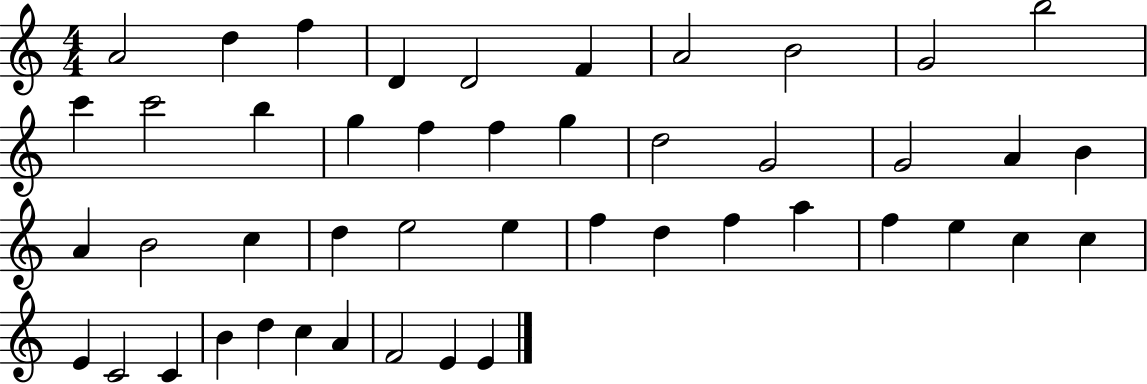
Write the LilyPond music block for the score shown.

{
  \clef treble
  \numericTimeSignature
  \time 4/4
  \key c \major
  a'2 d''4 f''4 | d'4 d'2 f'4 | a'2 b'2 | g'2 b''2 | \break c'''4 c'''2 b''4 | g''4 f''4 f''4 g''4 | d''2 g'2 | g'2 a'4 b'4 | \break a'4 b'2 c''4 | d''4 e''2 e''4 | f''4 d''4 f''4 a''4 | f''4 e''4 c''4 c''4 | \break e'4 c'2 c'4 | b'4 d''4 c''4 a'4 | f'2 e'4 e'4 | \bar "|."
}